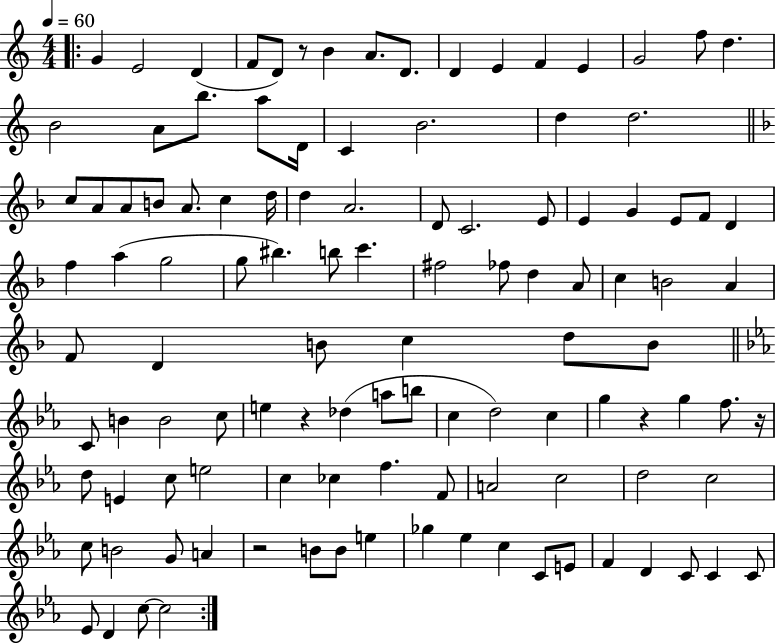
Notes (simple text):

G4/q E4/h D4/q F4/e D4/e R/e B4/q A4/e. D4/e. D4/q E4/q F4/q E4/q G4/h F5/e D5/q. B4/h A4/e B5/e. A5/e D4/s C4/q B4/h. D5/q D5/h. C5/e A4/e A4/e B4/e A4/e. C5/q D5/s D5/q A4/h. D4/e C4/h. E4/e E4/q G4/q E4/e F4/e D4/q F5/q A5/q G5/h G5/e B#5/q. B5/e C6/q. F#5/h Fb5/e D5/q A4/e C5/q B4/h A4/q F4/e D4/q B4/e C5/q D5/e B4/e C4/e B4/q B4/h C5/e E5/q R/q Db5/q A5/e B5/e C5/q D5/h C5/q G5/q R/q G5/q F5/e. R/s D5/e E4/q C5/e E5/h C5/q Cb5/q F5/q. F4/e A4/h C5/h D5/h C5/h C5/e B4/h G4/e A4/q R/h B4/e B4/e E5/q Gb5/q Eb5/q C5/q C4/e E4/e F4/q D4/q C4/e C4/q C4/e Eb4/e D4/q C5/e C5/h